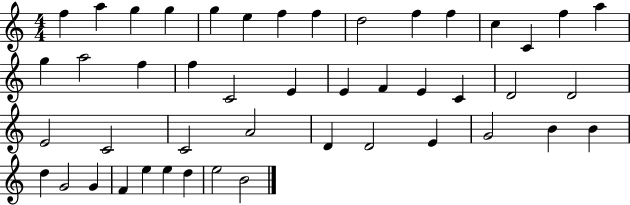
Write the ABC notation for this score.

X:1
T:
M:4/4
L:1/8
K:C
f2 a2 g2 g2 | g2 e2 f2 f2 | d4 f2 f2 | c2 C2 f2 a2 |
g2 a4 f2 | f2 C4 E2 | E2 F2 E2 C2 | D4 D4 |
E4 C4 | C4 A4 | D2 D4 E2 | G4 B2 B2 |
d2 G4 G2 | F2 e2 e2 d2 | e4 B4 |]